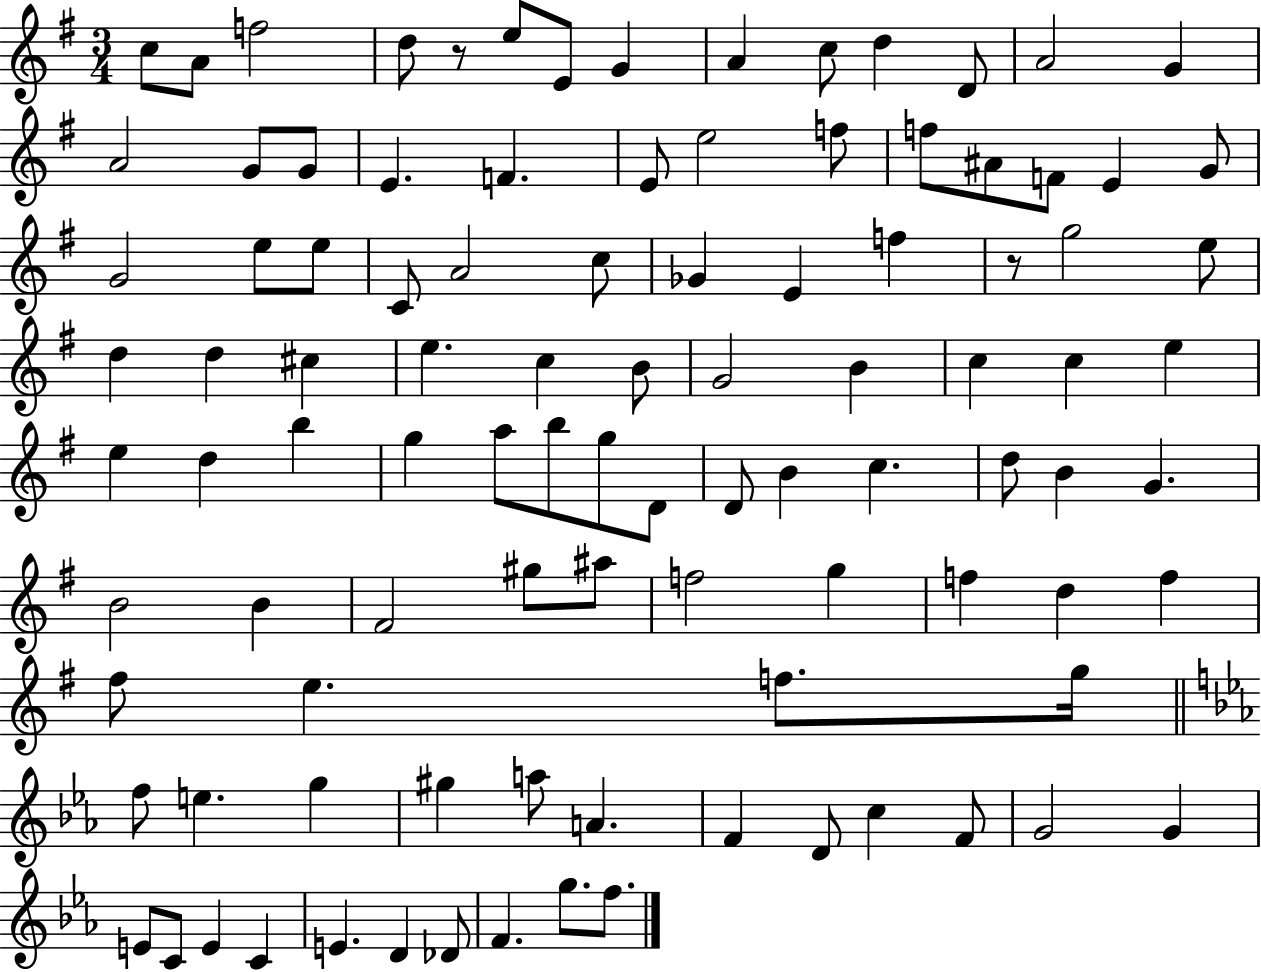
X:1
T:
M:3/4
L:1/8
K:G
c A =f4 | d z e E G2 | A2 c d2 D | A4 G2 |
A4 G G | E3 =F3 | E e4 =f | =f ^A =F E2 G |
G4 e e | C A4 c | _G2 E2 =f2 | z g4 e |
d2 d2 ^c2 | e3 c2 B | G4 B2 | c2 c2 e2 |
e2 d2 b2 | g2 a b g D | D B2 c3 | d B2 G3 |
B4 B2 | F4 ^g ^a | =f4 g2 | =f2 d2 =f2 |
f e3 =f3/2 g/2 ||
K:Eb
f =e3 g2 | ^g2 =a =A3 | F2 D c2 F | G4 G2 |
=E C =E2 C2 | =E3 D2 _D | F3 g3/2 f3/2 |]